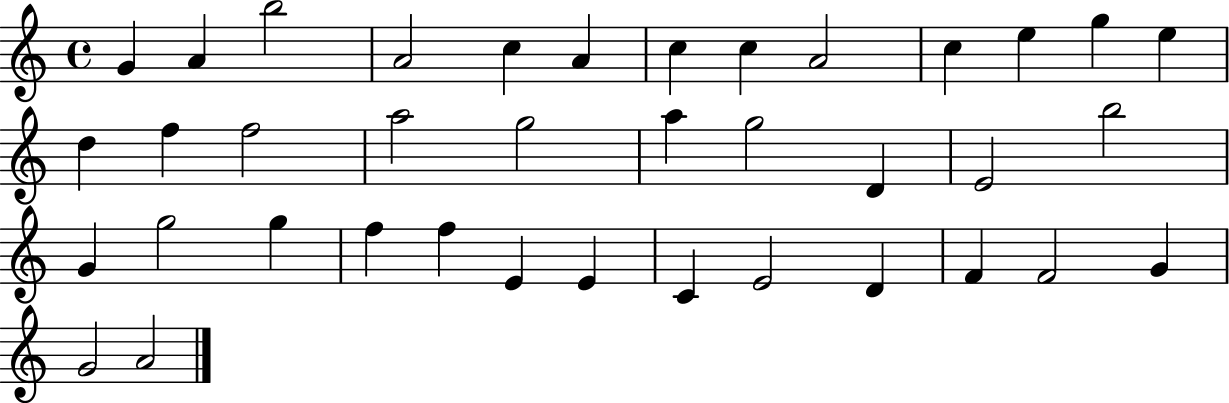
G4/q A4/q B5/h A4/h C5/q A4/q C5/q C5/q A4/h C5/q E5/q G5/q E5/q D5/q F5/q F5/h A5/h G5/h A5/q G5/h D4/q E4/h B5/h G4/q G5/h G5/q F5/q F5/q E4/q E4/q C4/q E4/h D4/q F4/q F4/h G4/q G4/h A4/h